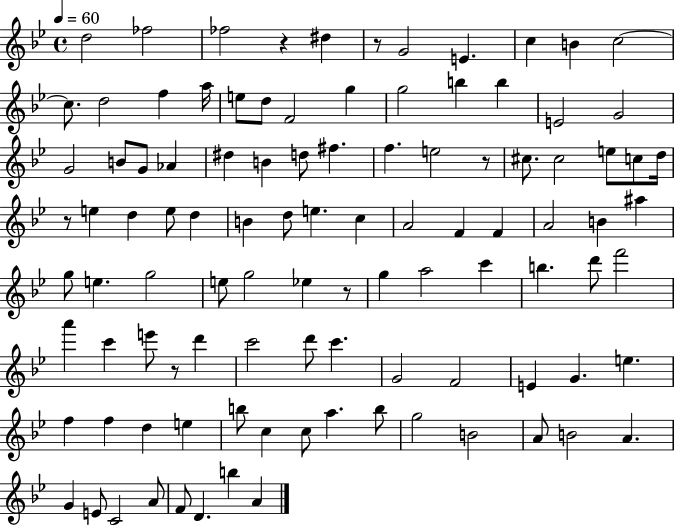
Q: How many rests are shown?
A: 6